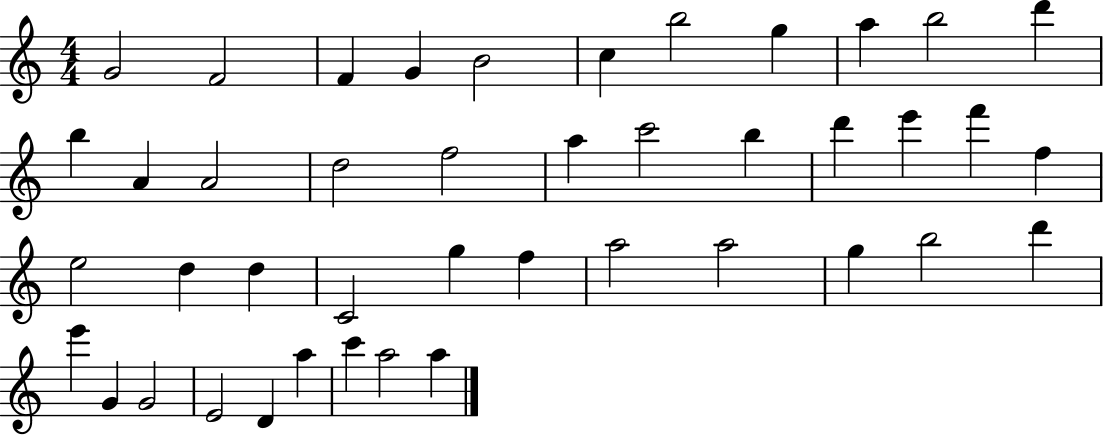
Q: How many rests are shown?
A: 0